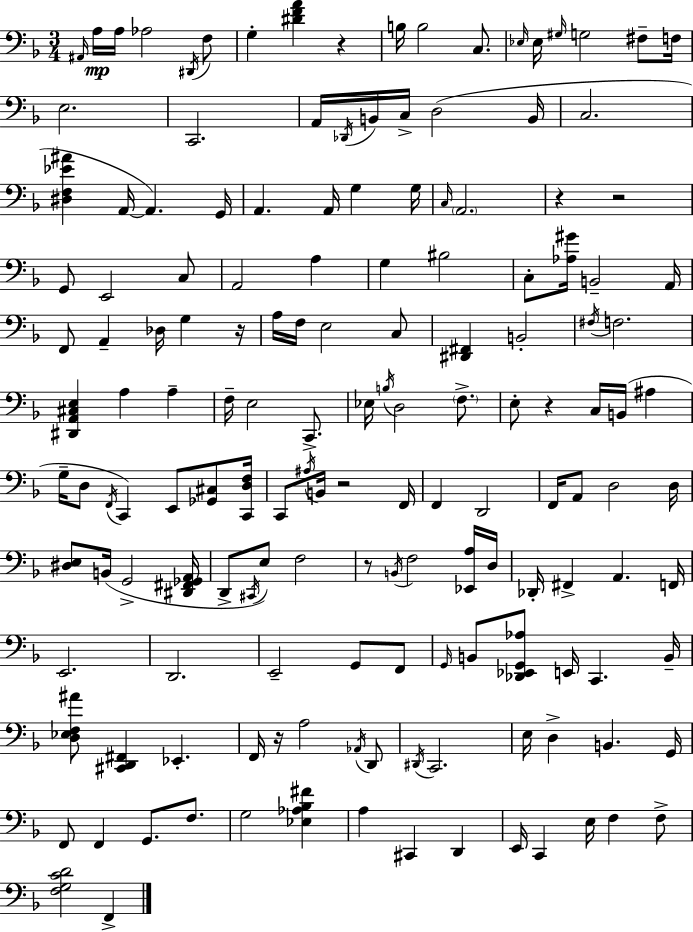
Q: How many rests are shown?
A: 8